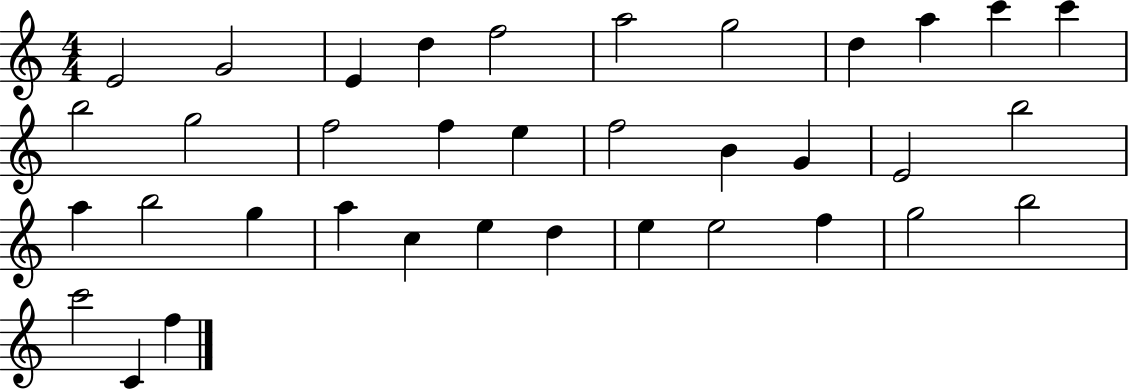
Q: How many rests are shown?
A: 0